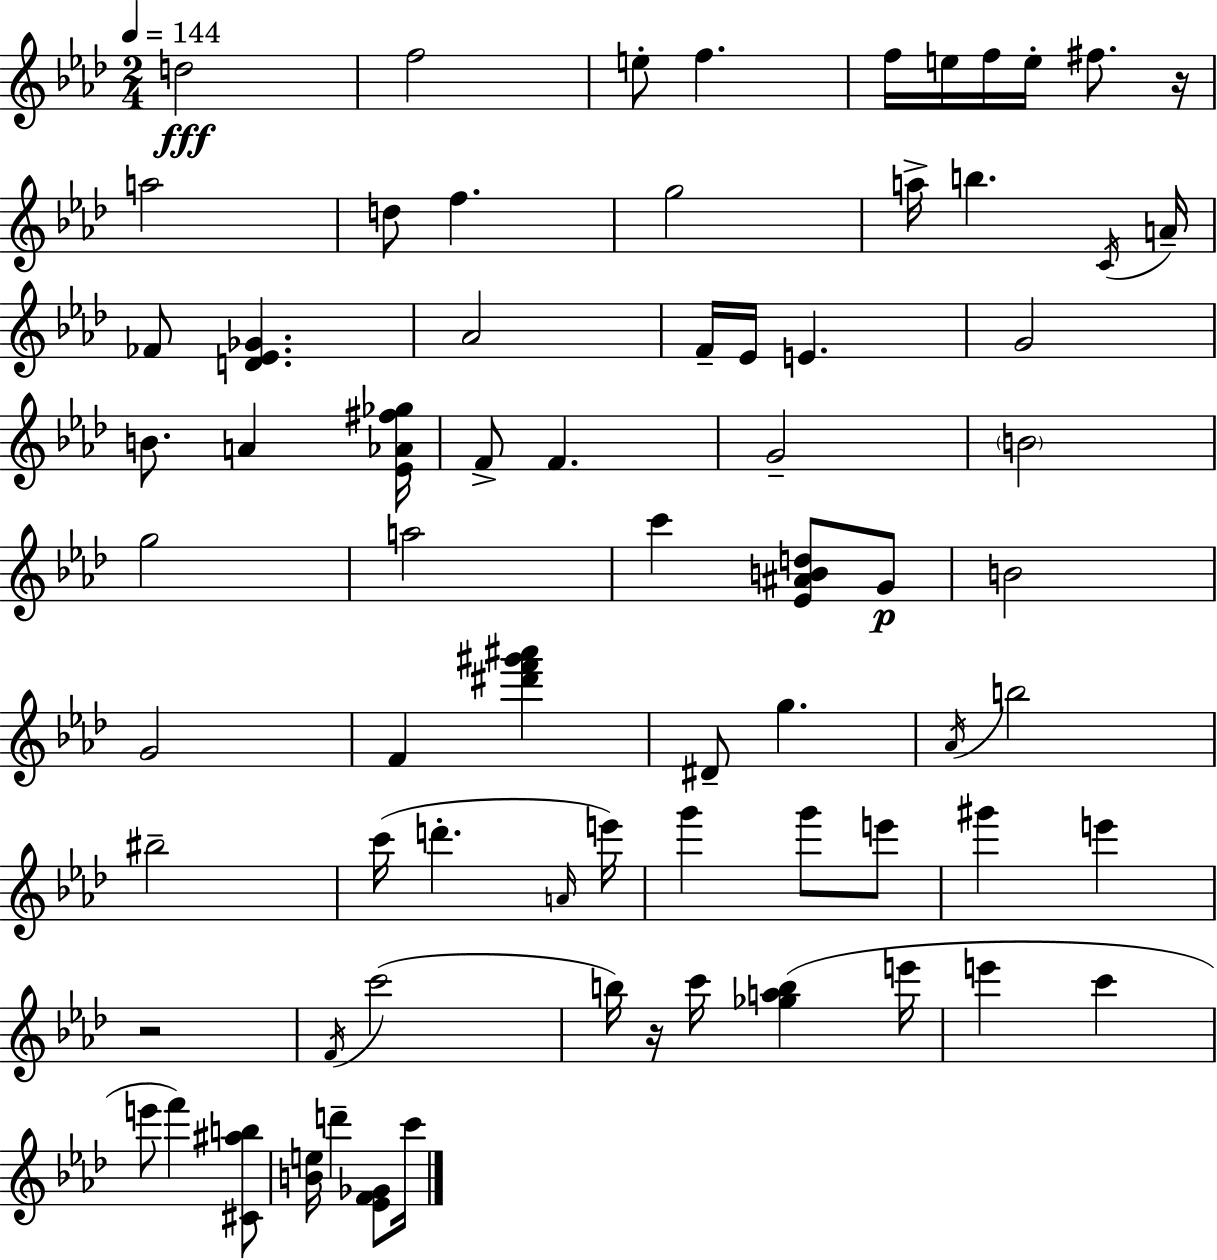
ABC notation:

X:1
T:
M:2/4
L:1/8
Q:1/4=144
K:Ab
!fff!=d4 | f4 | .=e f3 | f/2 =e/2 f/2 .=e/2 ^f3/2 z/2 |
=a4 | =d f3 | g4 | !accent!=a/2 =b3 {/C/2} !tenuto!=A/2 |
_F [=DE_G]3 | A4 | !tenuto!F/2 E/2 =E3 | G4 |
=B3/2 =A2 [E_A^f_g]/2 | !accent!F F3 | !tenuto!G4 | =B4 |
g4 | =a4 | c'2 [E^A=B=d] !p!G | =B4 |
G4 | F2 [^d'f'^g'^a']2 | !tenuto!^D g3 | {/A/2} =b4 |
!tenuto!^b4 | (c'/2 .=d'3 {=A/2} =e'/2) | g'2 g' =e' | ^g'2 =e'2 |
z4 | {/F/2} (c'4 | =b/2) z/2 c'/2 ([_g=a=b]2 =e'/2 | =e'2 c'2 |
=e' f'2) [^C^a=b] | [=B=e]/2 !tenuto!=d'2 [_EF_G] c'/2 |]